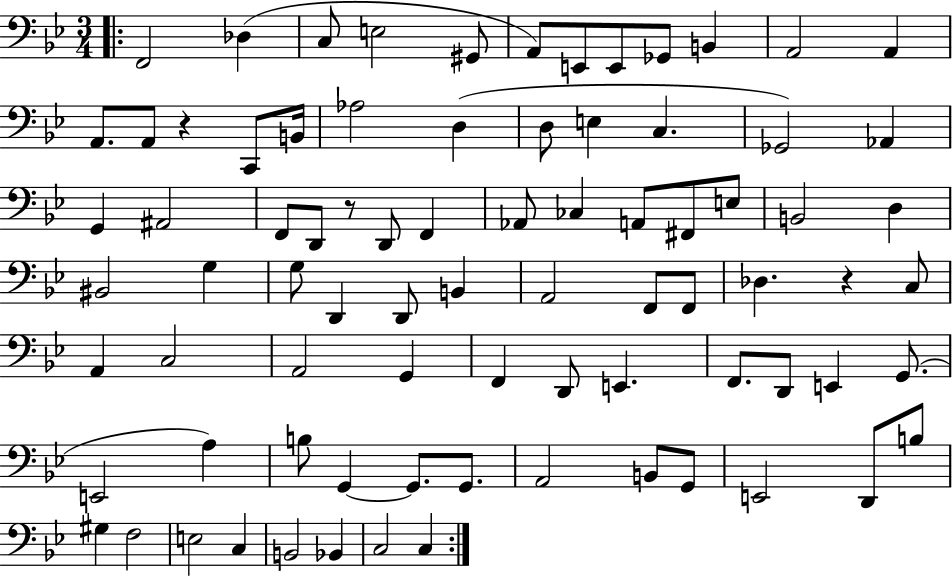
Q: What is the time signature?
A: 3/4